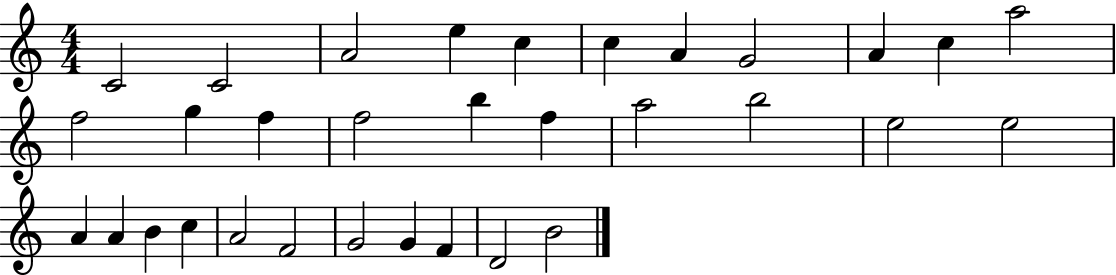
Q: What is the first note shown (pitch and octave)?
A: C4